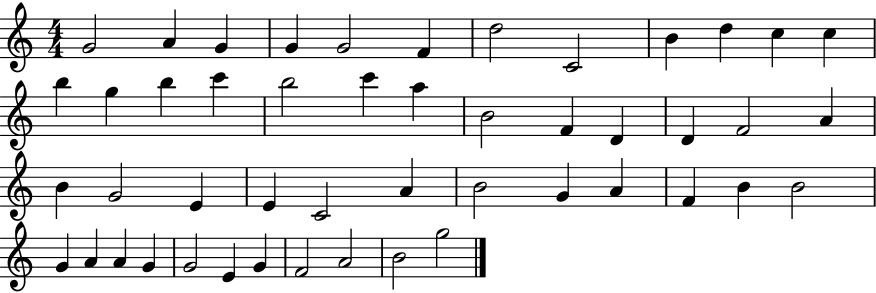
G4/h A4/q G4/q G4/q G4/h F4/q D5/h C4/h B4/q D5/q C5/q C5/q B5/q G5/q B5/q C6/q B5/h C6/q A5/q B4/h F4/q D4/q D4/q F4/h A4/q B4/q G4/h E4/q E4/q C4/h A4/q B4/h G4/q A4/q F4/q B4/q B4/h G4/q A4/q A4/q G4/q G4/h E4/q G4/q F4/h A4/h B4/h G5/h